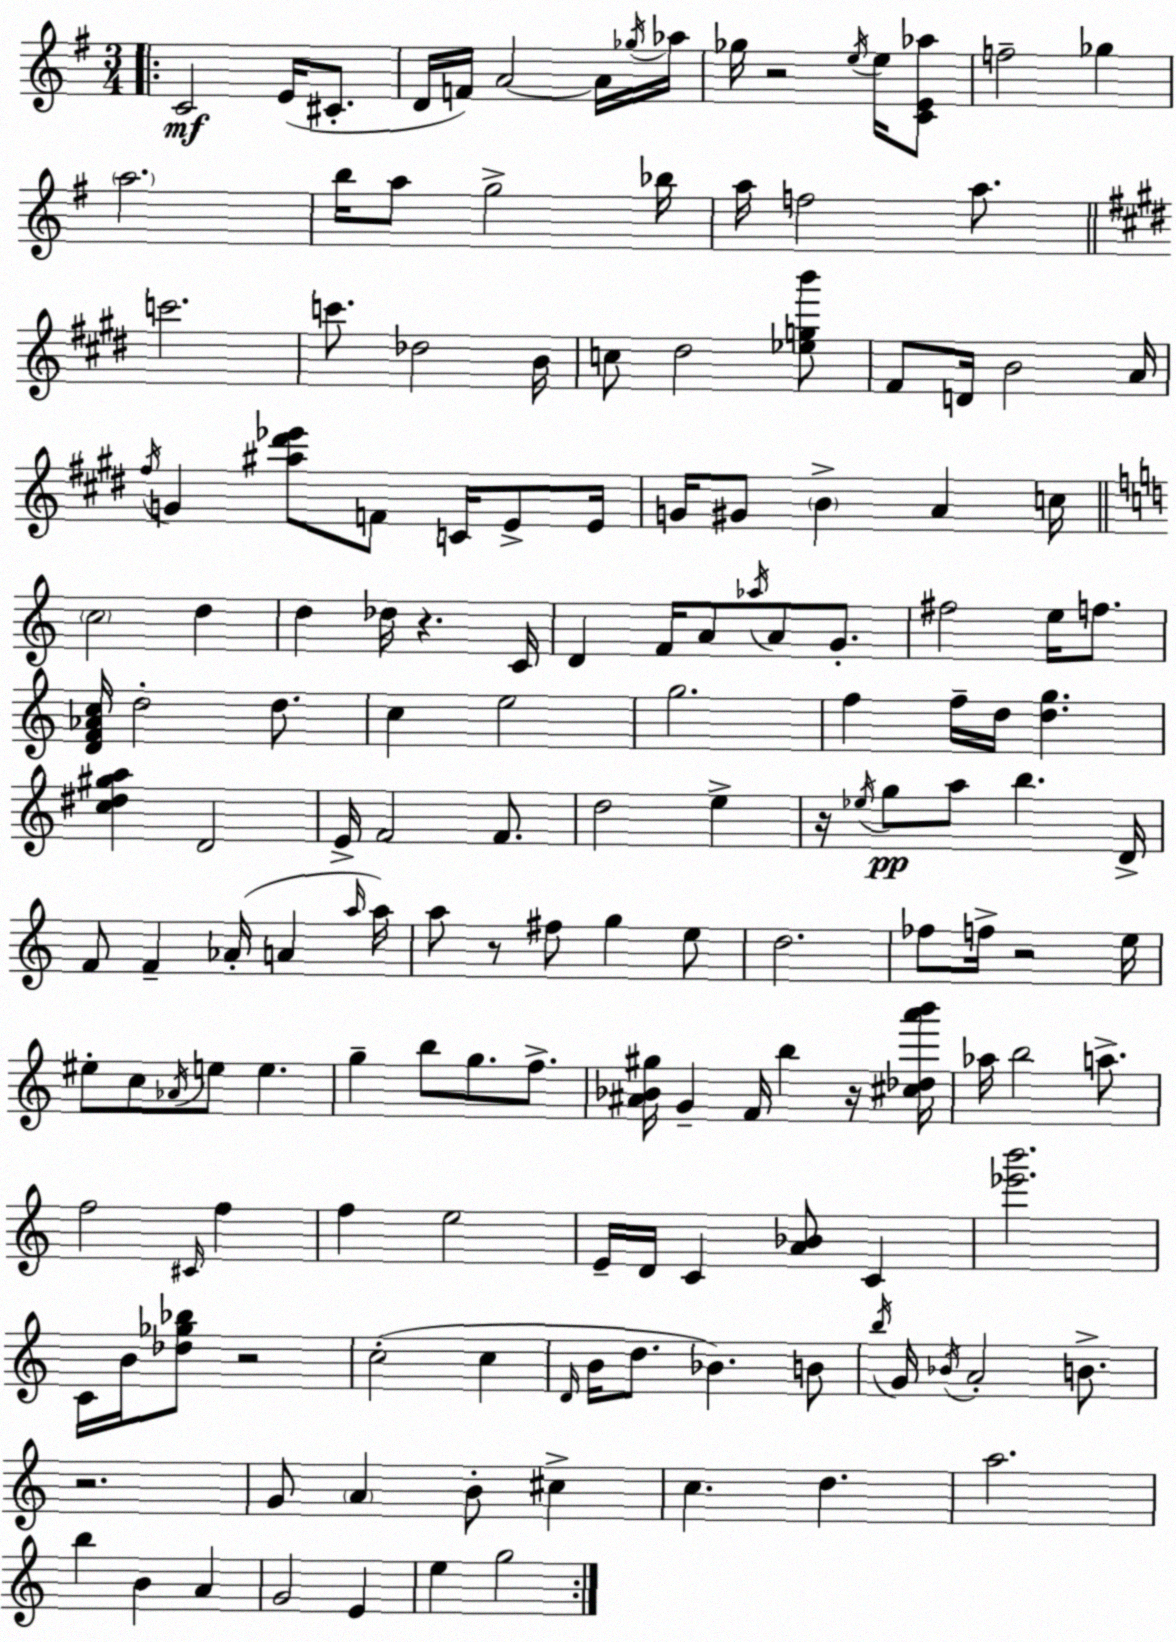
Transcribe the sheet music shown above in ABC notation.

X:1
T:
M:3/4
L:1/8
K:Em
|: !mf!C4 (E/2 .^C3/2 | D/2 =F/2) A4- A/2 {/_g/2} _a/2 | _g/2 z4 {/e/2} e/2 [CE_a] | !tenuto!=f4 _g2 |
a6 | b/2 a !accent!g4 _b/2 | a/2 =f4 a3/2 ||
K:E
=c'6 | =c'3/2 _d4 B/2 | =c d4 [_e=gb'] | F =D/2 B4 A/2 |
{/f/2} =G2 [^ad'_e'] =F =C/2 !accent!=E =E/2 | =G/2 ^G !accent!B2 A2 =c/2 ||
K:Am
c4 d2 | d2 _d/2 z3 C/2 | D2 F/2 A {/_a/2} =A .G3/2 | ^f4 e/2 =f3/2 |
[DF_Ac]/2 .d4 d3/2 | c2 e4 | g6 | f2 !tenuto!f/2 d/2 [dg]3 |
[c^d^ga]2 =D4 | !accent!E/2 F4 F3/2 | d4 !accent!e2 | z/2 {/_e/2} !pp!g a b3 !accent!D/2 |
F !tenuto!F2 (._A/2 =A2 {=a/2} =a/2) | a z ^f g2 e | d6 | _f !accent!=f/2 z4 e/2 |
.^e c {/_A/2} =e =e3 | !tenuto!g2 b g3/2 !accent!f3/2 | [^A_B^g]/2 !tenuto!=G2 F/2 =b2 z/2 [^c_d=a'=b']/2 | _a/2 b4 !accent!=a3/2 |
f4 {^C/2} f2 | f2 e4 | !tenuto!E/2 D/2 C2 [A_B] C2 | [_e'b']6 |
C/2 B/2 [_d_g_b] z4 | (.c4 c2 | {D/2} B/2 d3/2 _B3) =B | {/b/2} G/2 {/_B/2} .A4 !accent!=B3/2 |
z6 | G A2 .B !accent!^c2 | c3 d3 | a6 |
b2 B2 A2 | G4 E2 | e2 g4 :|